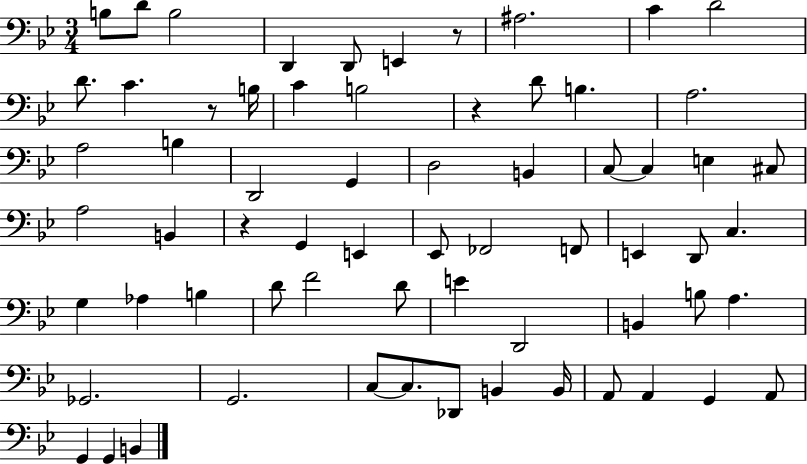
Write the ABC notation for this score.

X:1
T:
M:3/4
L:1/8
K:Bb clef=bass
=B, D =B,4 | D,,2 D,, =E,,2 z | ^A,6 | C2 D4 |
D3/2 C3 z =B,/2 | C2 =B,4 | z2 D =B,3 | A,6 |
A,4 =B,2 | D,,4 G,,2 | D,4 =B,,2 | C,- C,2 =E,2 ^C, |
A,4 =B,,2 | z2 G,,2 =E,,2 | E,, _F,,4 =F,, | =E,,2 D,, C,3 |
G,2 _A,2 =B,2 | D F4 D | =E2 D,,4 | =B,,2 =B, A,3 |
_G,,6 | G,,6 | C,- C,3/2 _D,, =B,,2 =B,,/2 | A,, A,,2 G,,2 A,, |
G,,2 G,,2 =B,,2 |]